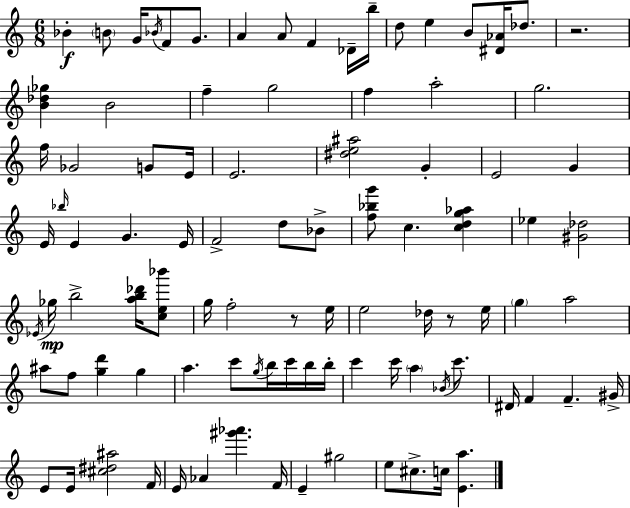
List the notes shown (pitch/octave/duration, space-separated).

Bb4/q B4/e G4/s {Bb4/s} F4/e G4/e. A4/q A4/e F4/q Db4/s B5/s D5/e E5/q B4/e [D#4,Ab4]/s Db5/e. R/h. [B4,Db5,Gb5]/q B4/h F5/q G5/h F5/q A5/h G5/h. F5/s Gb4/h G4/e E4/s E4/h. [D#5,E5,A#5]/h G4/q E4/h G4/q E4/s {Bb5/s} E4/q G4/q. E4/s F4/h D5/e Bb4/e [F5,Bb5,G6]/e C5/q. [C5,D5,G5,Ab5]/q Eb5/q [G#4,Db5]/h {Eb4/s} Gb5/s B5/h [A5,B5,Db6]/s [C5,E5,Bb6]/e G5/s F5/h R/e E5/s E5/h Db5/s R/e E5/s G5/q A5/h A#5/e F5/e [G5,D6]/q G5/q A5/q. C6/e {G5/s} B5/s C6/s B5/s B5/s C6/q C6/s A5/q {Bb4/s} C6/e. D#4/s F4/q F4/q. G#4/s E4/e E4/s [C#5,D#5,A#5]/h F4/s E4/s Ab4/q [G#6,Ab6]/q. F4/s E4/q G#5/h E5/e C#5/e. C5/s [E4,A5]/q.